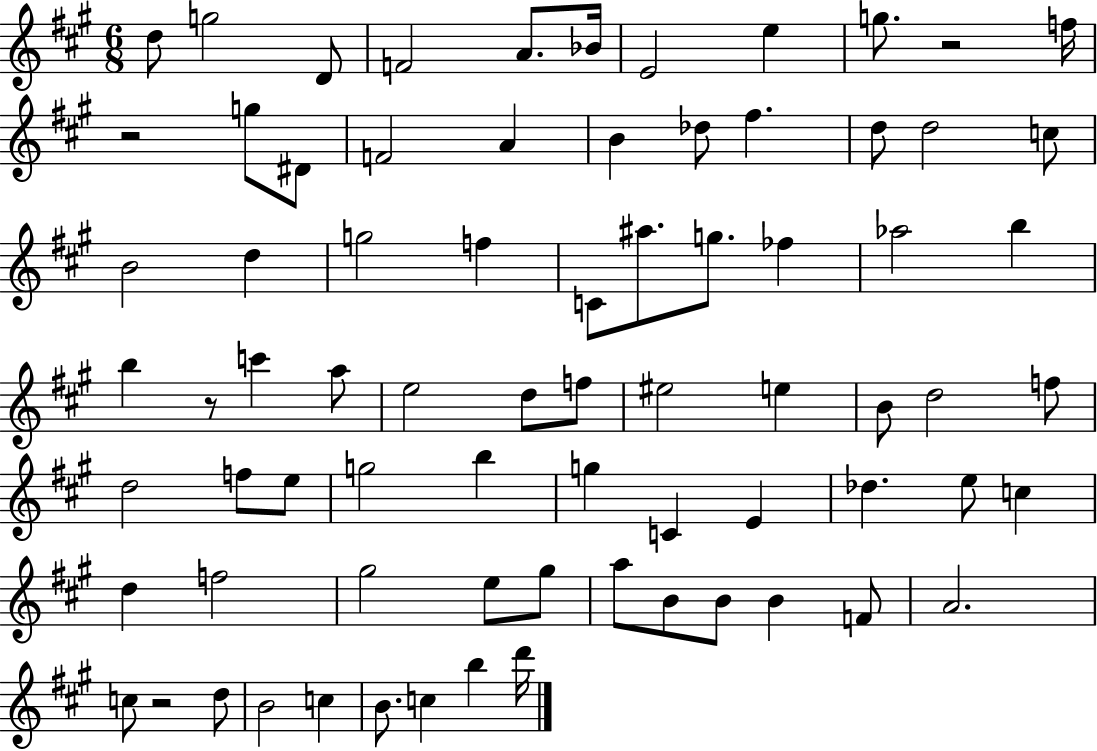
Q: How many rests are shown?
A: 4